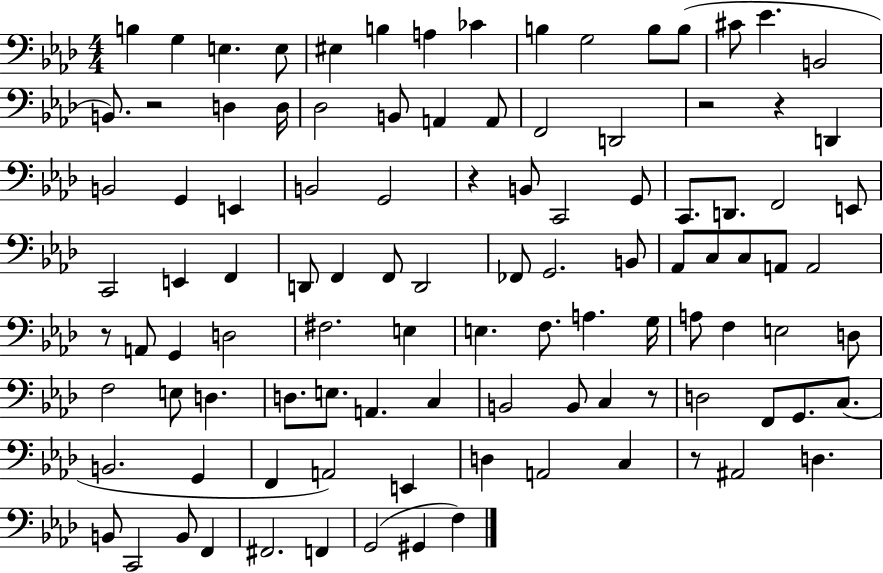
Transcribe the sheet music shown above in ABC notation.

X:1
T:
M:4/4
L:1/8
K:Ab clef=bass
=B,2 G,2 =E,3 =E, | ^E,2 =B,2 =A,2 _C2 | =B,2 G,4 =B, (=B, | ^C E3 =B,,4 |
=B,,3/2) z4 =D,2 =D,/2 | D,4 =B,, =A,,2 =A,, | F,,4 =D,,4 | z4 z2 =D,,2 |
=B,,4 G,,2 =E,,2 | =B,,4 G,,4 | z2 =B,, C,,4 G,, | C,,3/2 =D,,3/2 F,,4 =E,, |
C,,4 =E,,2 F,,2 | =D,, F,,2 F,, =D,,4 | _F,, G,,6 =B,, | A,, C, C, =A,, =A,,4 |
z =A,, G,,2 =D,4 | ^F,6 =E,2 | =E,3 F,3/2 =A,3 G,/2 | =A, F,2 =E,4 =D, |
F,4 =E, =D,3 | =D,3/2 =E,3/2 =A,,3 C,2 | =B,,4 =B,, C,2 z | =D,4 F,, G,,3/2 (C,3/2 |
=B,,6 G,,2 | F,,2 =A,,4) =E,,2 | =D,2 =A,,4 C,2 | z ^A,,4 =D,3 |
=B,, C,,4 =B,, F,,2 | ^F,,6 =F,,2 | (G,,4 ^G,,2 F,2) |]